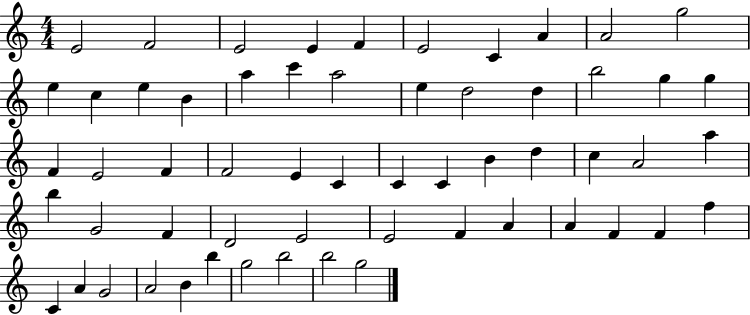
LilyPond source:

{
  \clef treble
  \numericTimeSignature
  \time 4/4
  \key c \major
  e'2 f'2 | e'2 e'4 f'4 | e'2 c'4 a'4 | a'2 g''2 | \break e''4 c''4 e''4 b'4 | a''4 c'''4 a''2 | e''4 d''2 d''4 | b''2 g''4 g''4 | \break f'4 e'2 f'4 | f'2 e'4 c'4 | c'4 c'4 b'4 d''4 | c''4 a'2 a''4 | \break b''4 g'2 f'4 | d'2 e'2 | e'2 f'4 a'4 | a'4 f'4 f'4 f''4 | \break c'4 a'4 g'2 | a'2 b'4 b''4 | g''2 b''2 | b''2 g''2 | \break \bar "|."
}